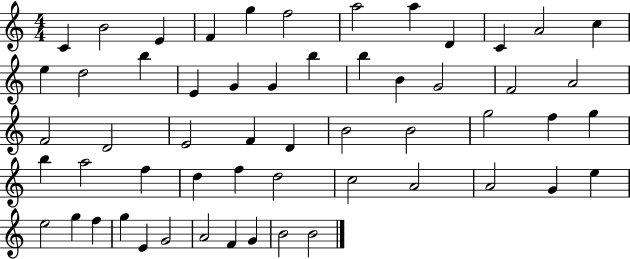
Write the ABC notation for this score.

X:1
T:
M:4/4
L:1/8
K:C
C2 B4 E2 | F2 g2 f4 | a4 a2 D2 | C2 A4 c2 |
e2 d4 b2 | E2 G2 G2 b2 | b2 B2 G4 | F4 A4 |
F4 D4 | E4 F2 D2 | B4 B4 | g4 f2 g2 |
b2 a4 f2 | d2 f2 d4 | c4 A4 | A4 G2 e2 |
e4 g2 f2 | g2 E2 G4 | A4 F2 G2 | B4 B4 |]